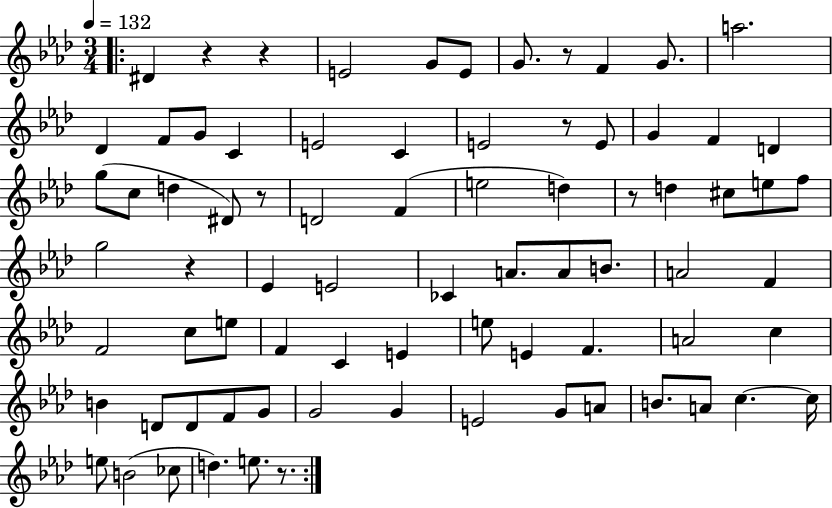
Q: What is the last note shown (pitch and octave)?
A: E5